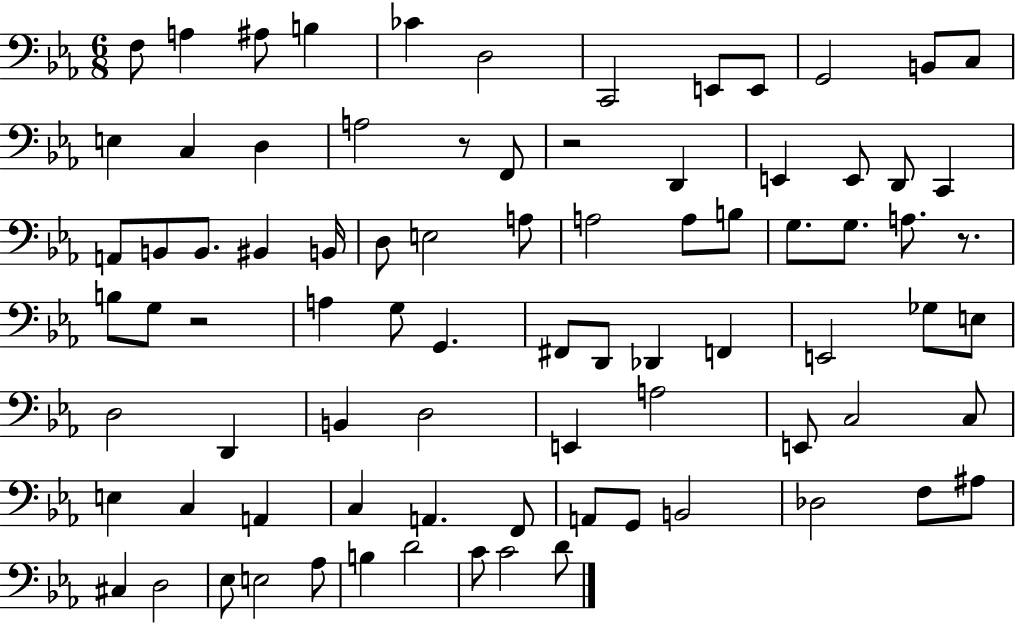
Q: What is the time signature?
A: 6/8